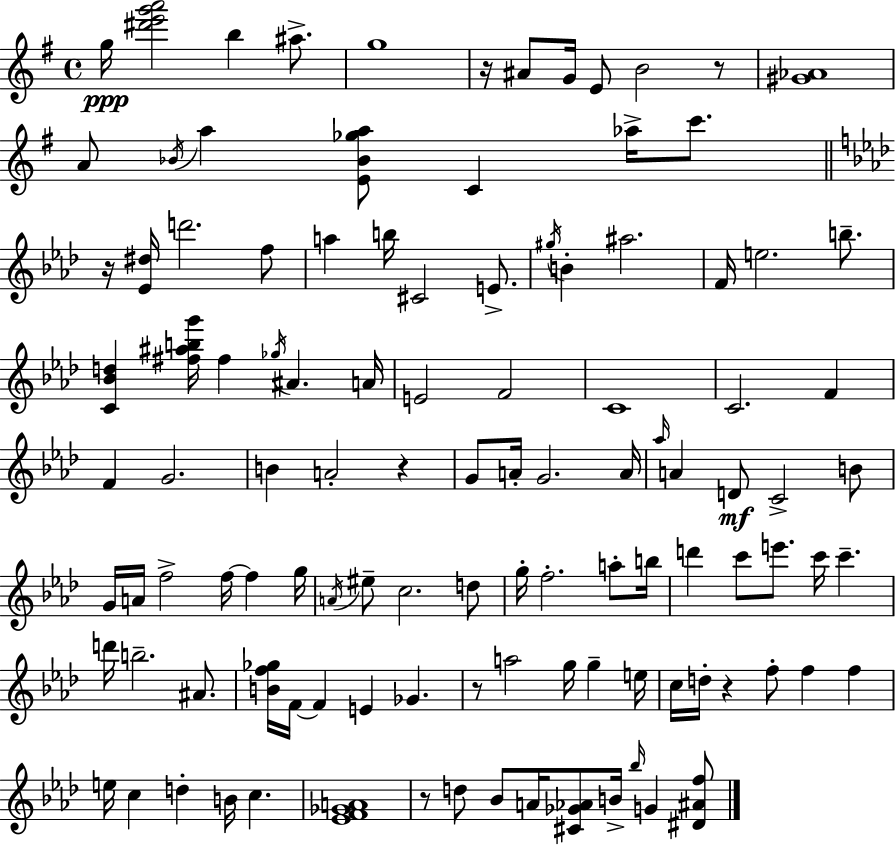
G5/s [D#6,E6,G6,A6]/h B5/q A#5/e. G5/w R/s A#4/e G4/s E4/e B4/h R/e [G#4,Ab4]/w A4/e {Bb4/s} A5/q [E4,Bb4,Gb5,A5]/e C4/q Ab5/s C6/e. R/s [Eb4,D#5]/s D6/h. F5/e A5/q B5/s C#4/h E4/e. {G#5/s} B4/q A#5/h. F4/s E5/h. B5/e. [C4,Bb4,D5]/q [F#5,A#5,B5,G6]/s F#5/q {Gb5/s} A#4/q. A4/s E4/h F4/h C4/w C4/h. F4/q F4/q G4/h. B4/q A4/h R/q G4/e A4/s G4/h. A4/s {Ab5/s} A4/q D4/e C4/h B4/e G4/s A4/s F5/h F5/s F5/q G5/s {A4/s} E#5/e C5/h. D5/e G5/s F5/h. A5/e B5/s D6/q C6/e E6/e. C6/s C6/q. D6/s B5/h. A#4/e. [B4,F5,Gb5]/s F4/s F4/q E4/q Gb4/q. R/e A5/h G5/s G5/q E5/s C5/s D5/s R/q F5/e F5/q F5/q E5/s C5/q D5/q B4/s C5/q. [Eb4,F4,Gb4,A4]/w R/e D5/e Bb4/e A4/s [C#4,Gb4,Ab4]/e B4/s {Bb5/s} G4/q [D#4,A#4,F5]/e